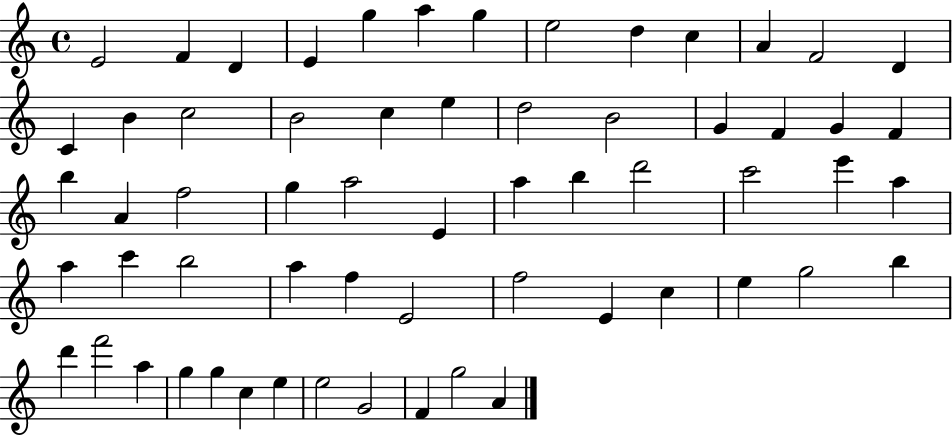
{
  \clef treble
  \time 4/4
  \defaultTimeSignature
  \key c \major
  e'2 f'4 d'4 | e'4 g''4 a''4 g''4 | e''2 d''4 c''4 | a'4 f'2 d'4 | \break c'4 b'4 c''2 | b'2 c''4 e''4 | d''2 b'2 | g'4 f'4 g'4 f'4 | \break b''4 a'4 f''2 | g''4 a''2 e'4 | a''4 b''4 d'''2 | c'''2 e'''4 a''4 | \break a''4 c'''4 b''2 | a''4 f''4 e'2 | f''2 e'4 c''4 | e''4 g''2 b''4 | \break d'''4 f'''2 a''4 | g''4 g''4 c''4 e''4 | e''2 g'2 | f'4 g''2 a'4 | \break \bar "|."
}